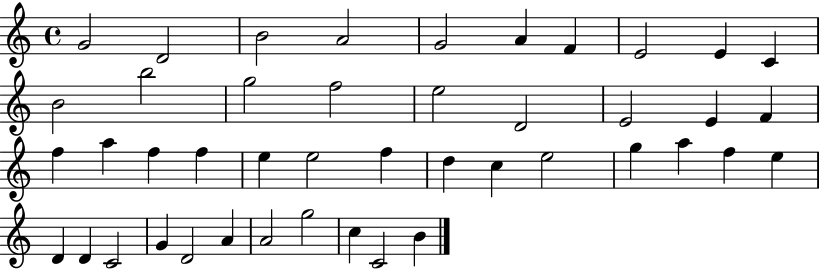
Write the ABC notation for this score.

X:1
T:
M:C
L:1/8
K:C
G4 D4 | B4 A4 | G4 A2 F2 | E4 E2 C2 |
B4 b4 | g4 f4 | e4 D4 | E4 E2 F2 |
f2 a2 f2 f2 | e2 e4 f2 | d2 c2 e4 | g2 a2 f2 e2 |
D2 D2 C4 | G2 D4 A2 | A4 g4 | c2 C4 B2 |]